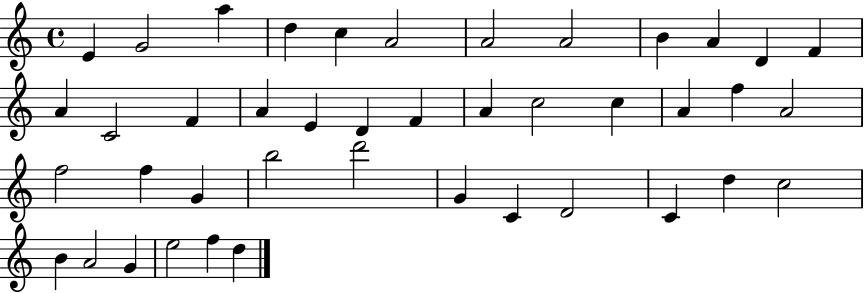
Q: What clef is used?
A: treble